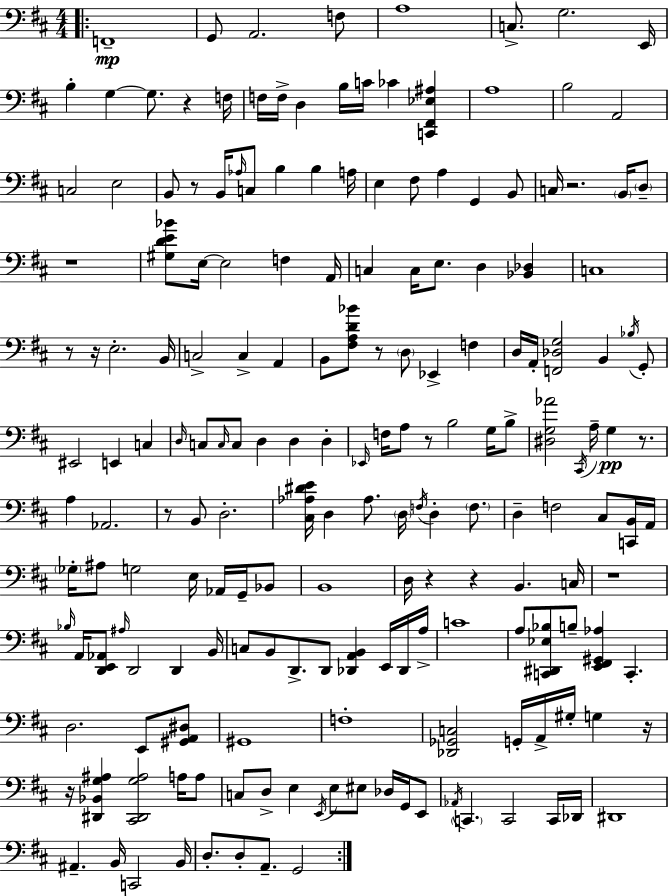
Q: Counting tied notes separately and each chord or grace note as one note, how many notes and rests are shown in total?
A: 186